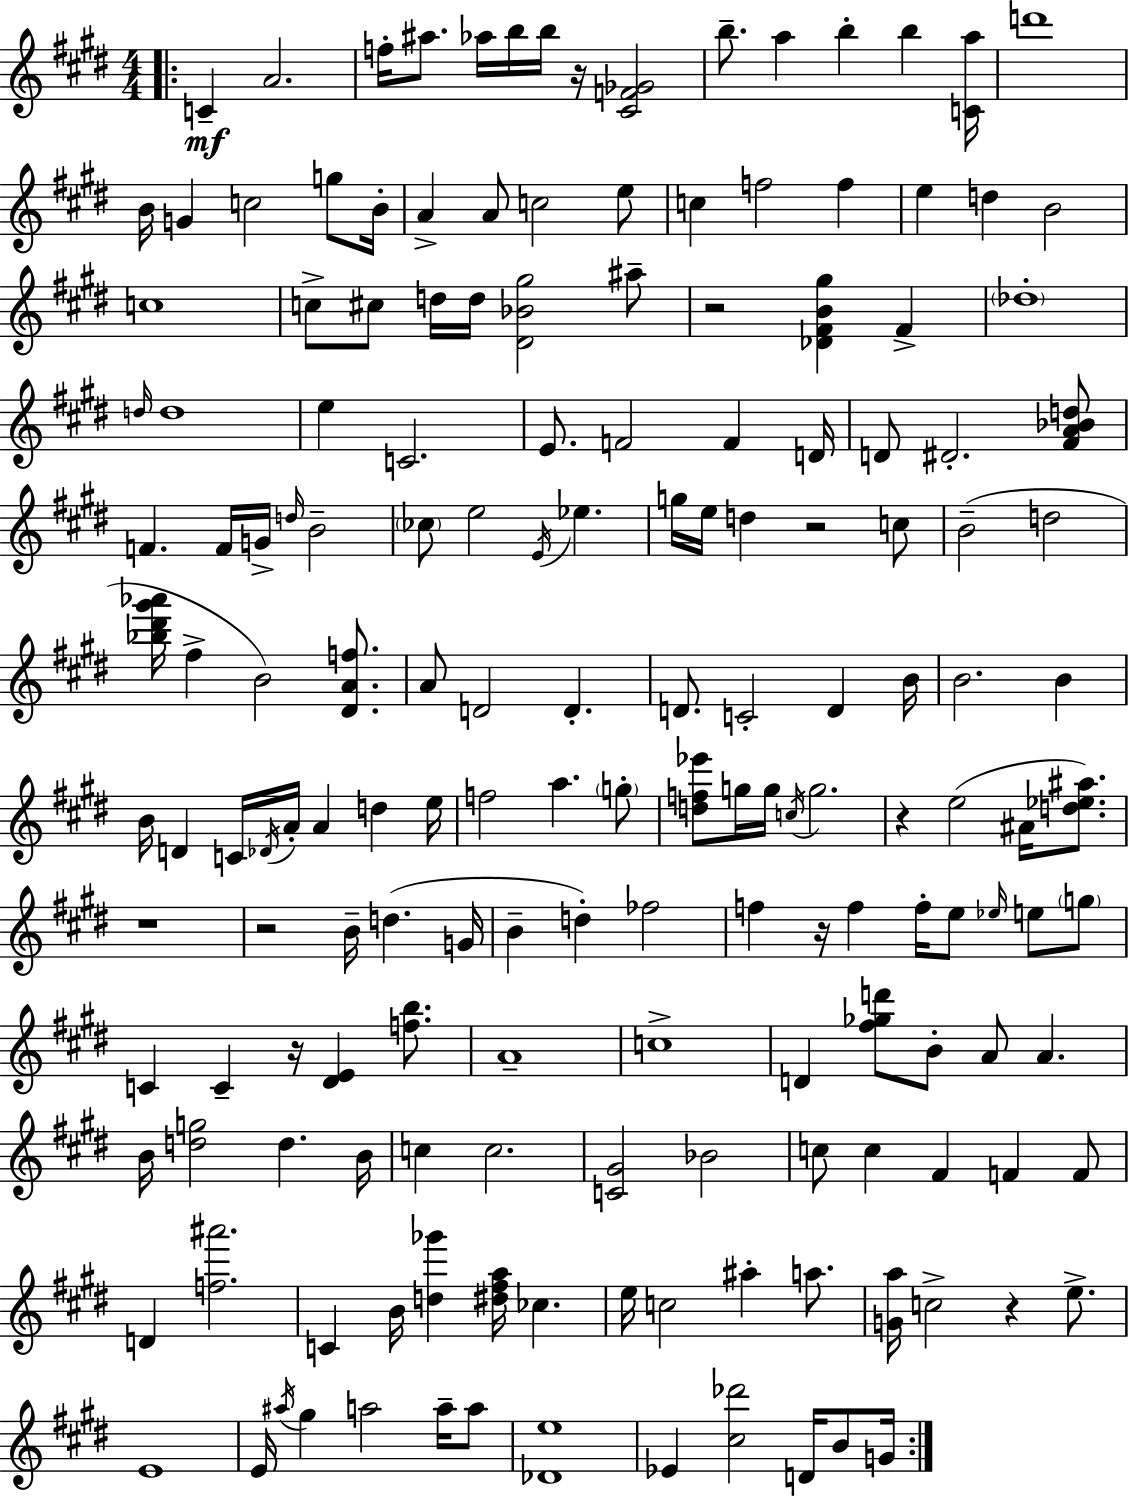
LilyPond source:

{
  \clef treble
  \numericTimeSignature
  \time 4/4
  \key e \major
  \repeat volta 2 { \bar ".|:" c'4--\mf a'2. | f''16-. ais''8. aes''16 b''16 b''16 r16 <cis' f' ges'>2 | b''8.-- a''4 b''4-. b''4 <c' a''>16 | d'''1 | \break b'16 g'4 c''2 g''8 b'16-. | a'4-> a'8 c''2 e''8 | c''4 f''2 f''4 | e''4 d''4 b'2 | \break c''1 | c''8-> cis''8 d''16 d''16 <dis' bes' gis''>2 ais''8-- | r2 <des' fis' b' gis''>4 fis'4-> | \parenthesize des''1-. | \break \grace { d''16 } d''1 | e''4 c'2. | e'8. f'2 f'4 d'16 | d'8 dis'2.-. <fis' a' bes' d''>8 | \break f'4. f'16 g'16-> \grace { d''16 } b'2-- | \parenthesize ces''8 e''2 \acciaccatura { e'16 } ees''4. | g''16 e''16 d''4 r2 c''8 | b'2--( d''2 | \break <bes'' dis''' gis''' aes'''>16 fis''4-> b'2) <dis' a' f''>8. | a'8 d'2 d'4.-. | d'8. c'2-. d'4 b'16 | b'2. b'4 | \break b'16 d'4 c'16 \acciaccatura { des'16 } a'16-. a'4 d''4 e''16 | f''2 a''4. \parenthesize g''8-. | <d'' f'' ees'''>8 g''16 g''16 \acciaccatura { c''16 } g''2. | r4 e''2( ais'16 <d'' ees'' ais''>8.) | \break r1 | r2 b'16-- d''4.( g'16 | b'4-- d''4-.) fes''2 | f''4 r16 f''4 f''16-. e''8 \grace { ees''16 } e''8 \parenthesize g''8 | \break c'4 c'4-- r16 <dis' e'>4 <f'' b''>8. | a'1-- | c''1-> | d'4 <fis'' ges'' d'''>8 b'8-. a'8 a'4. | \break b'16 <d'' g''>2 d''4. b'16 | c''4 c''2. | <c' gis'>2 bes'2 | c''8 c''4 fis'4 f'4 f'8 | \break d'4 <f'' ais'''>2. | c'4 b'16 <d'' ges'''>4 <dis'' fis'' a''>16 ces''4. | e''16 c''2 ais''4-. a''8. | <g' a''>16 c''2-> r4 e''8.-> | \break e'1 | e'16 \acciaccatura { ais''16 } gis''4 a''2 a''16-- a''8 | <des' e''>1 | ees'4 <cis'' des'''>2 d'16 b'8 g'16 | \break }
}